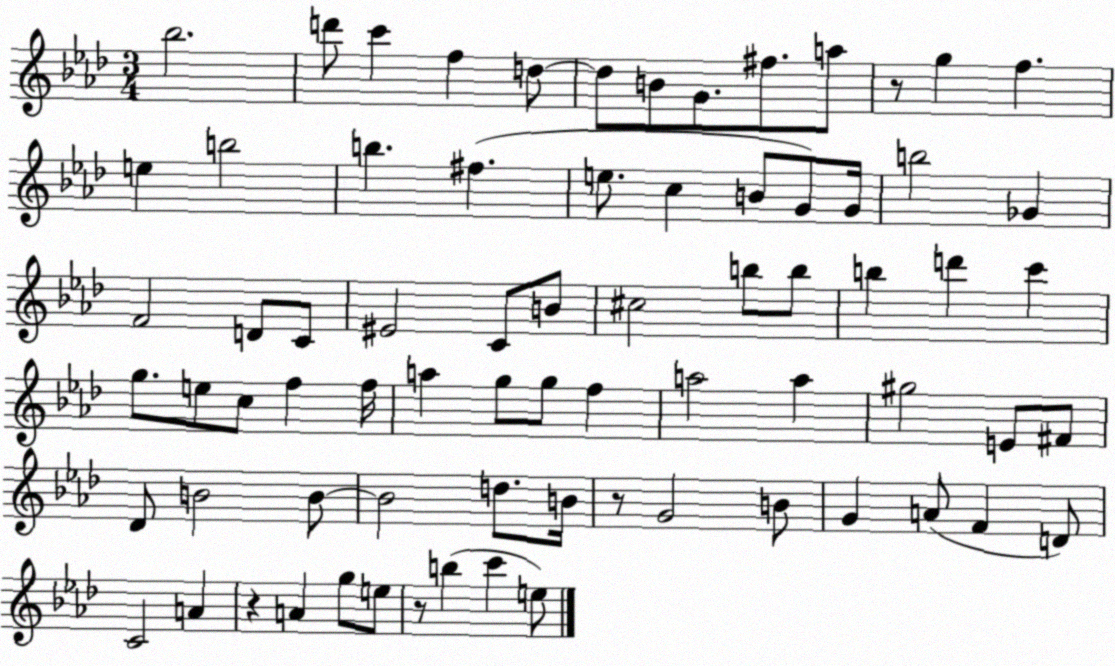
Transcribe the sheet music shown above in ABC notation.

X:1
T:
M:3/4
L:1/8
K:Ab
b6 | =d' c'2 f2 =d- | =d =B G3/2 ^f3/2 =a | z g2 f3 |
=e2 =b4 | =b3 (^f3 | =e3/2 c2 =B G) G/2 | =b4 _G2 |
F4 =D C | ^E4 C =B | ^c4 =b =b | =b2 =d'2 c'2 |
g3/2 =e c f2 f/2 | =a2 g g f2 | =a4 =a2 | ^g4 =E ^F |
D =B4 =B- | =B4 =d3/2 =B/2 | z G4 =B | G2 (=A F2 =D) |
C4 =A2 | z2 =A2 g =e | z (=b2 c'2 =e) |]